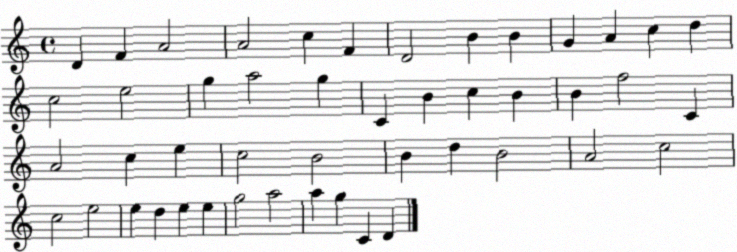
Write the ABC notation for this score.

X:1
T:
M:C
L:1/8
K:C
D2 F2 A4 | A4 c2 F2 | D4 B2 B2 | G2 A2 c2 d2 |
c4 e4 | g2 a4 g2 | C2 B2 c2 B2 | B2 f4 C2 |
A4 c2 e2 | c4 B4 | B2 d2 B4 | A4 c4 |
c4 e4 | e2 d2 e2 e2 | g4 a4 | a2 g2 C2 D2 |]